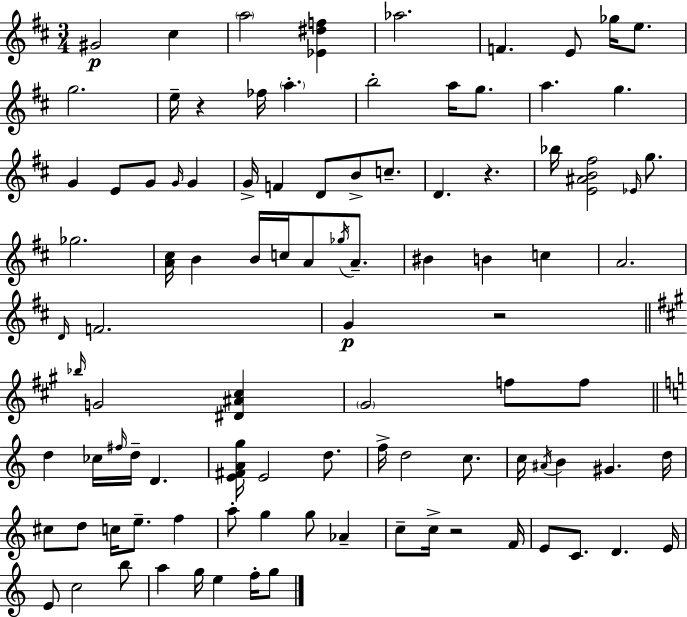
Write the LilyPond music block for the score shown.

{
  \clef treble
  \numericTimeSignature
  \time 3/4
  \key d \major
  gis'2\p cis''4 | \parenthesize a''2 <ees' dis'' f''>4 | aes''2. | f'4. e'8 ges''16 e''8. | \break g''2. | e''16-- r4 fes''16 \parenthesize a''4.-. | b''2-. a''16 g''8. | a''4. g''4. | \break g'4 e'8 g'8 \grace { g'16 } g'4 | g'16-> f'4 d'8 b'8-> c''8.-- | d'4. r4. | bes''16 <e' ais' b' fis''>2 \grace { ees'16 } g''8. | \break ges''2. | <a' cis''>16 b'4 b'16 c''16 a'8 \acciaccatura { ges''16 } a'8.-- | bis'4 b'4 c''4 | a'2. | \break \grace { d'16 } f'2. | g'4\p r2 | \bar "||" \break \key a \major \grace { bes''16 } g'2 <dis' ais' cis''>4 | \parenthesize gis'2 f''8 f''8 | \bar "||" \break \key a \minor d''4 ces''16 \grace { fis''16 } d''16-- d'4. | <e' fis' a' g''>16 e'2 d''8. | f''16-> d''2 c''8. | c''16 \acciaccatura { ais'16 } b'4 gis'4. d''16 | \break cis''8 d''8 c''16 e''8.-- f''4 | a''8-. g''4 g''8 aes'4-- | c''8-- c''16-> r2 f'16 | e'8 c'8. d'4. e'16 | \break e'8 c''2 b''8 | a''4 g''16 e''4 f''16-. g''8 | \bar "|."
}